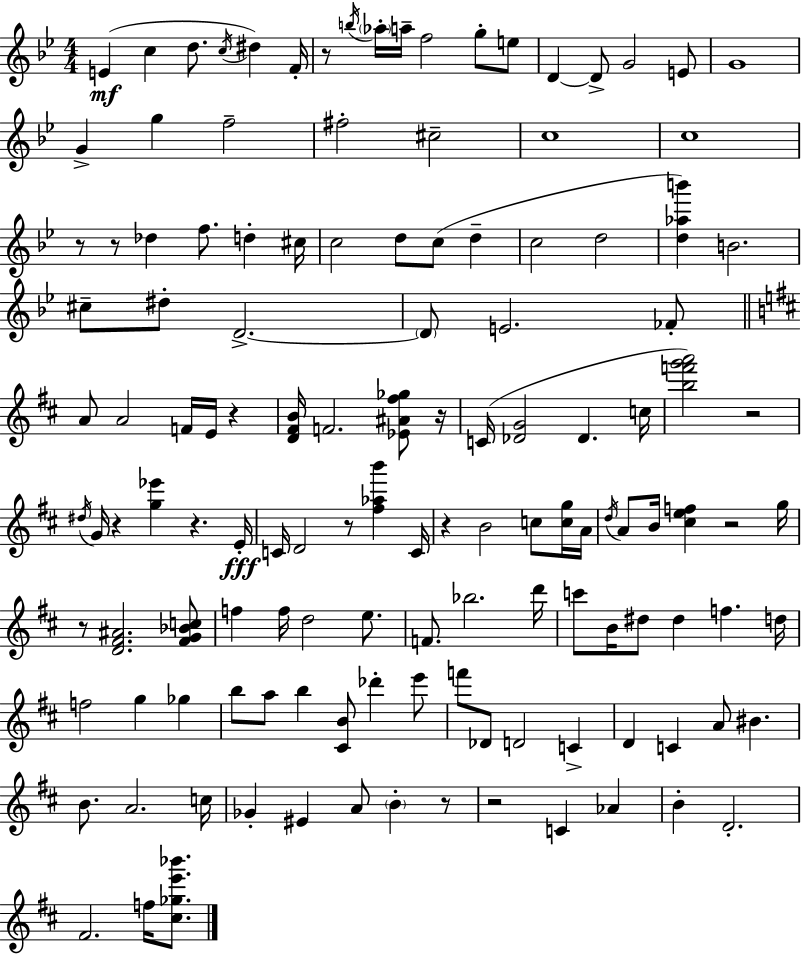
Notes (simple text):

E4/q C5/q D5/e. {C5/s} D#5/q F4/s R/e {B5/s} Ab5/s A5/s F5/h G5/e E5/e D4/q D4/e G4/h E4/e G4/w G4/q G5/q F5/h F#5/h C#5/h C5/w C5/w R/e R/e Db5/q F5/e. D5/q C#5/s C5/h D5/e C5/e D5/q C5/h D5/h [D5,Ab5,B6]/q B4/h. C#5/e D#5/e D4/h. D4/e E4/h. Fb4/e A4/e A4/h F4/s E4/s R/q [D4,F#4,B4]/s F4/h. [Eb4,A#4,F#5,Gb5]/e R/s C4/s [Db4,G4]/h Db4/q. C5/s [B5,F6,G6,A6]/h R/h {D#5/s} G4/s R/q [G5,Eb6]/q R/q. E4/s C4/s D4/h R/e [F#5,Ab5,B6]/q C4/s R/q B4/h C5/e [C5,G5]/s A4/s {D5/s} A4/e B4/s [C#5,E5,F5]/q R/h G5/s R/e [D4,F#4,A#4]/h. [F#4,G4,Bb4,C5]/e F5/q F5/s D5/h E5/e. F4/e. Bb5/h. D6/s C6/e B4/s D#5/e D#5/q F5/q. D5/s F5/h G5/q Gb5/q B5/e A5/e B5/q [C#4,B4]/e Db6/q E6/e F6/e Db4/e D4/h C4/q D4/q C4/q A4/e B#4/q. B4/e. A4/h. C5/s Gb4/q E#4/q A4/e B4/q R/e R/h C4/q Ab4/q B4/q D4/h. F#4/h. F5/s [C#5,Gb5,E6,Bb6]/e.